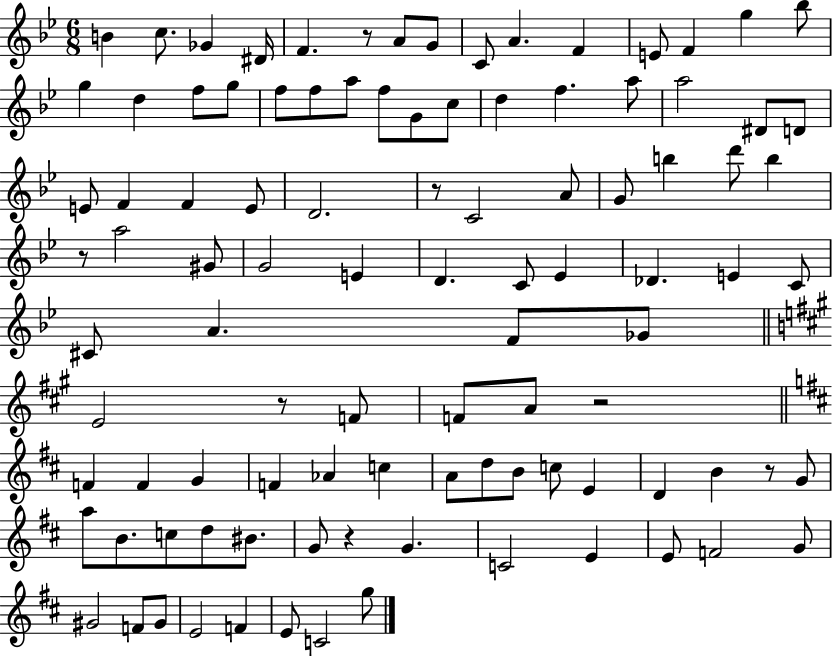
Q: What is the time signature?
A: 6/8